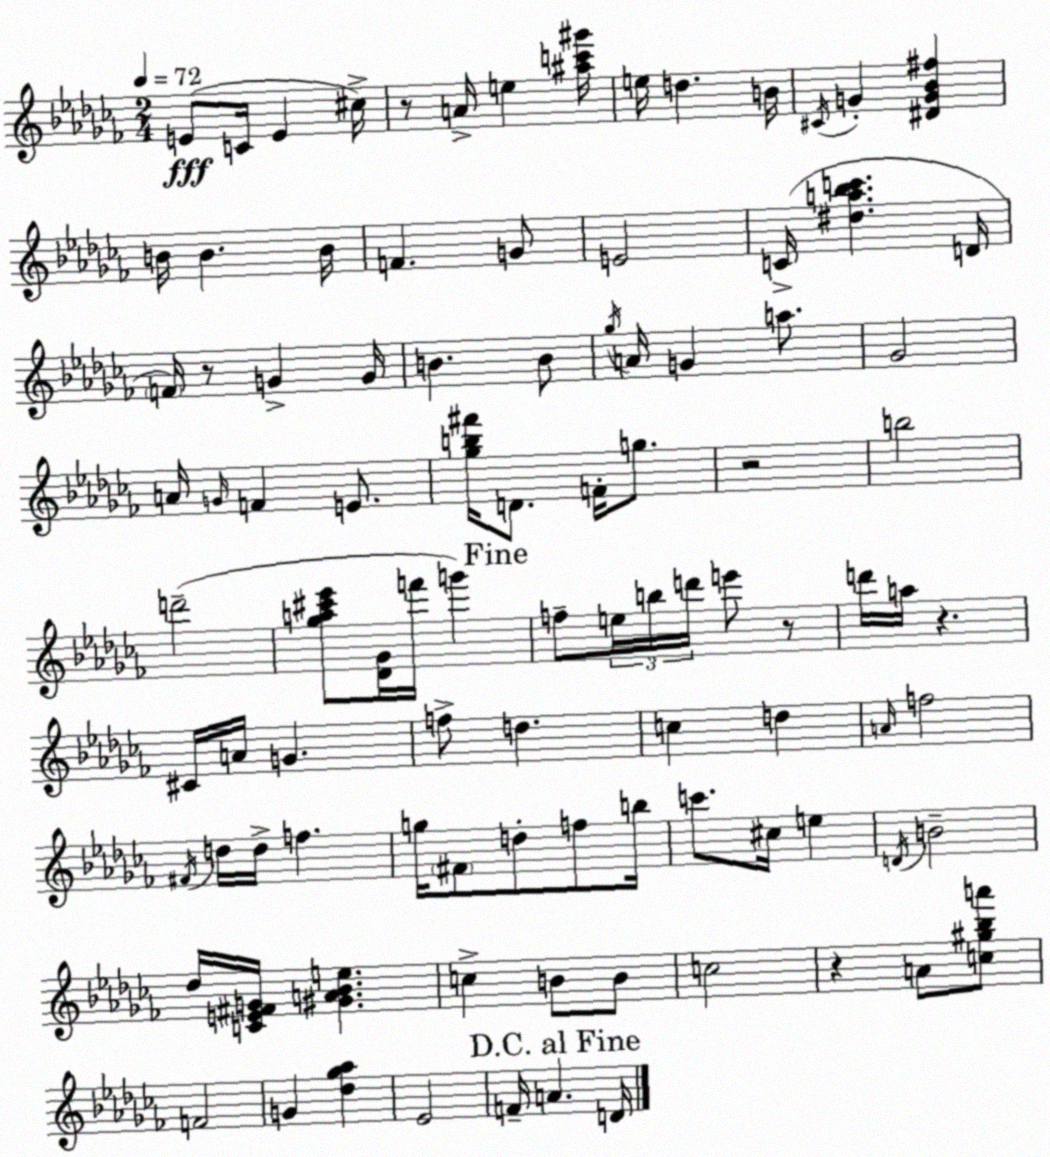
X:1
T:
M:2/4
L:1/8
Q:1/4=72
K:Abm
(!fff!=E =C/2 =E2 !accent!^c/2) | z !accent!=A/2 =e2 [^a=c'^g']/2 | =e/2 =d3 =B/2 | {/^C/2} .=G2 [^D=GB^f]2 |
=B/2 =B3 =B/2 | =F3 =G | =E4 | (!accent!=C/2 [^d=ab=c']3 =D/2 |
=F/2) z !accent!=G2 =G/2 | =B3 =B | {/g/2} =A/2 =G2 =a3/2 | G4 |
=A/2 {=G/2} =F2 =E3/2 | [g=b^f']/2 =D3/2 .=F/2 =g3/2 | z4 | =b4 |
(!tenuto!=d'4 | [g=a^c'e'] [DG]/2 =f'/2 =g'2) "^Fine"| !tenuto!=f (3=e/2 =b/2 =d'/2 =e' z | =d'/2 =a/2 z3 |
^C/2 =A/2 =G3 | !accent!=f =d3 | =c2 =d2 | {=A/2} =f4 |
{/^F/2} =d/2 !accent!=d/2 =f3 | =g/2 ^F .=d =f =b/2 | =c'3/2 ^c/2 =e2 | {/=D/2} !tenuto!=B4 |
d/2 [=C=E^F=G]/2 [^G=AB=e]3 | !accent!=c2 =B =B | =c4 | z2 =A [=c^gb=a'] |
=F4 | =G2 [d_ga]2 | E4 | !tenuto!=F/2 =A3 =D/2 "^D.C. al Fine"|]